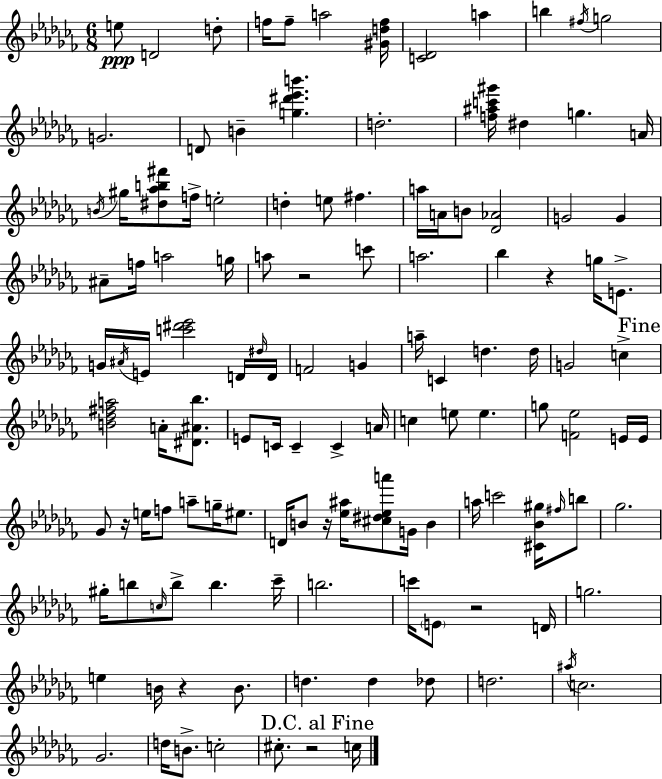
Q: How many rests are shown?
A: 7